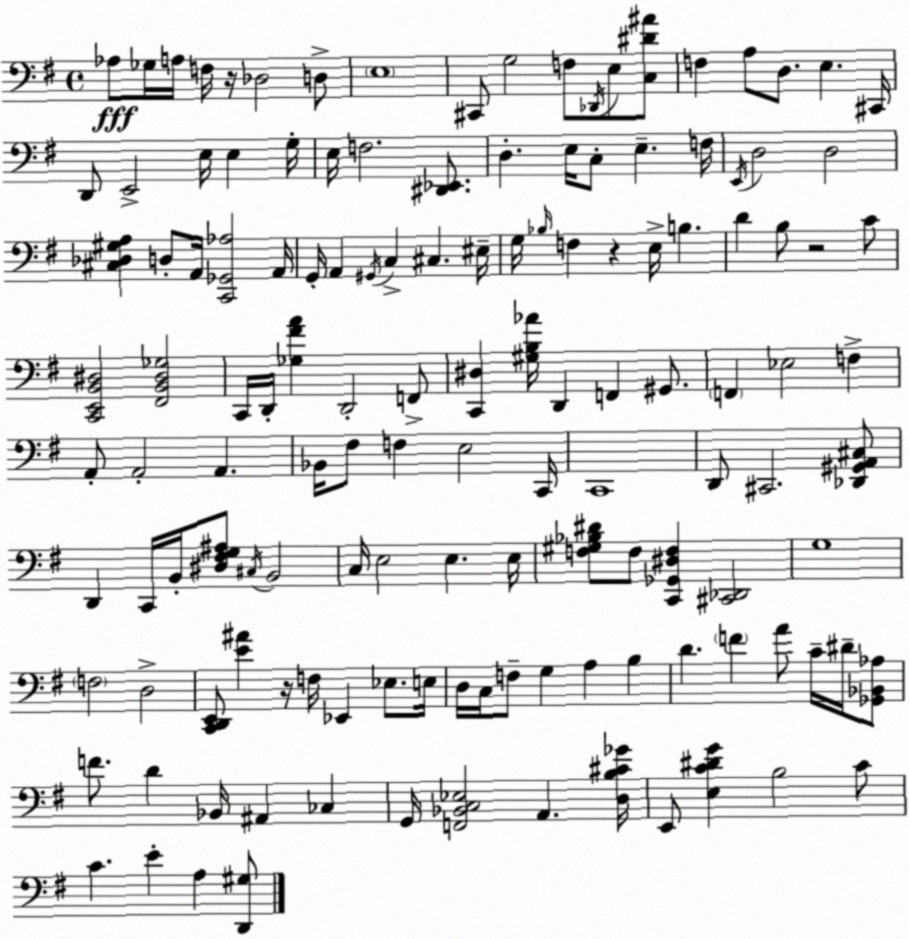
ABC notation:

X:1
T:
M:C
L:1/8
K:Em clef=bass
!fff!_A, _G,/2 =A,/2 =F,/2 z/2 _D,4 !accent!=D, | E,8 | ^C,, G,4 =F, {/_D,,/2} E, [=C,^D^A] | =F,2 A, D,3/2 E,3 ^C,,/2 |
D,, !accent!E,,4 E,/2 E,2 .G,/2 | E,/2 =F,6 [^D,,_E,,]3/2 | .D,3 E,/2 .C, !tenuto!E,3 =F,/2 | {/E,,/2} D,4 D,4 |
[^C,_D,^G,A,]2 .=D, A,,/2 [=C,,_G,,_A,]4 =A,,/2 | .G,,/2 A,,2 {/^G,,/2} !accent!C,2 ^C,3 !tenuto!^E,/2 | G,/2 {_B,/2} =F,2 z2 !accent!E,/2 =B,3 | D2 B, z4 C |
[C,,E,,B,,^D,]4 [F,,B,,^D,_G,]4 | C,,/2 .D,,/2 [_G,FA]2 .D,,4 !accent!=F,, | [C,,^D,]2 [^G,B,_A]/2 =D,,2 =F,,2 ^G,,3/2 | =F,,2 _E,4 !accent!=F,2 |
.A,, .A,,4 A,,3 | _B,,/2 F, =F,2 E,4 C,,/2 | C,,8 | D,, ^C,,6 [_D,,^G,,A,,^C,] |
D,,2 C,,/2 .B,,/2 [^D,F,G,^A,] {/^C,/2} B,,4 | C,/2 E,4 E,3 E,/2 | [=F,^G,_B,^D] =F, [C,,_G,,^D,=F,]2 [^C,,_D,,]4 | G,8 |
=F,4 !accent!D,4 | [C,,D,,E,,] [E^A]2 z/2 =F,/2 _E,,2 _E,3/2 =E,/2 | D,/2 C,/2 !tenuto!=F, G,2 A,2 B,2 | D3 =F2 A !tenuto!C/2 !tenuto!^D/2 [_G,,_B,,_A,] |
=F3/2 D2 _B,,/2 ^A,,2 _C,2 | G,,/2 [=F,,_B,,C,_E,]4 A,,3 [D,=B,^C_G]/2 | E,, [E,C^DG]2 B,4 C | C3 .E2 A,2 [D,,^G,] |]